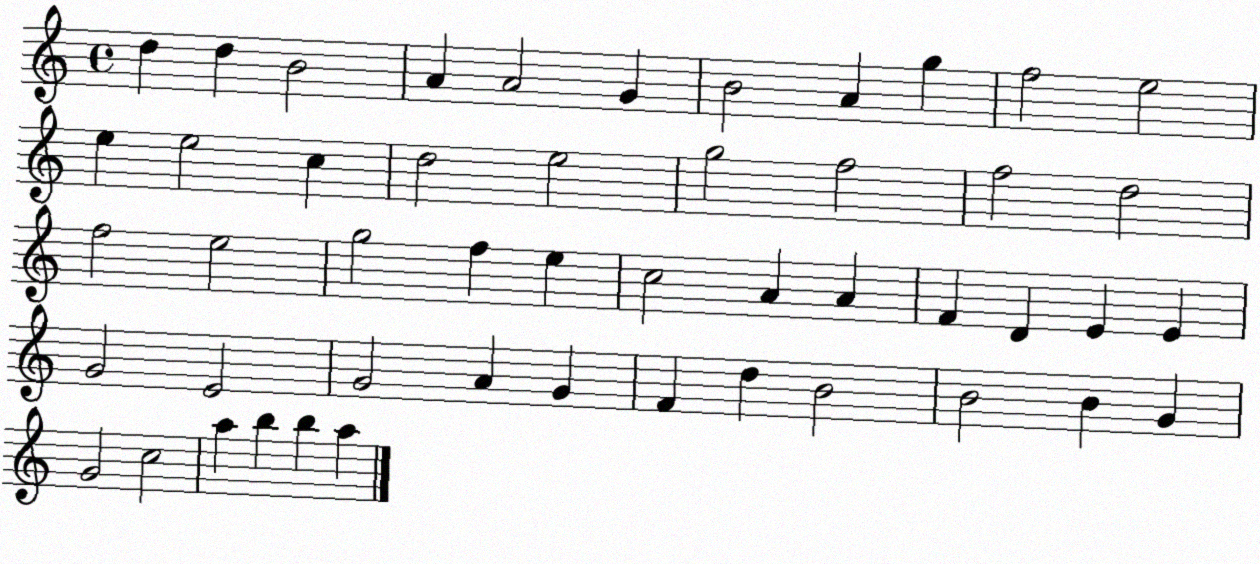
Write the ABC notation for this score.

X:1
T:
M:C
L:1/8
K:C
d2 d2 B4 | A2 A4 G2 | B4 A2 g2 | f4 e4 |
e2 e4 c2 | d4 e4 | g4 f4 | f4 d4 |
f4 e4 | g4 f2 e2 | c4 A2 A2 | F2 D2 E2 E2 |
G4 E4 | G4 A2 G2 | F2 d2 B4 | B4 B2 G2 |
G4 c4 | a2 b2 b2 a2 |]